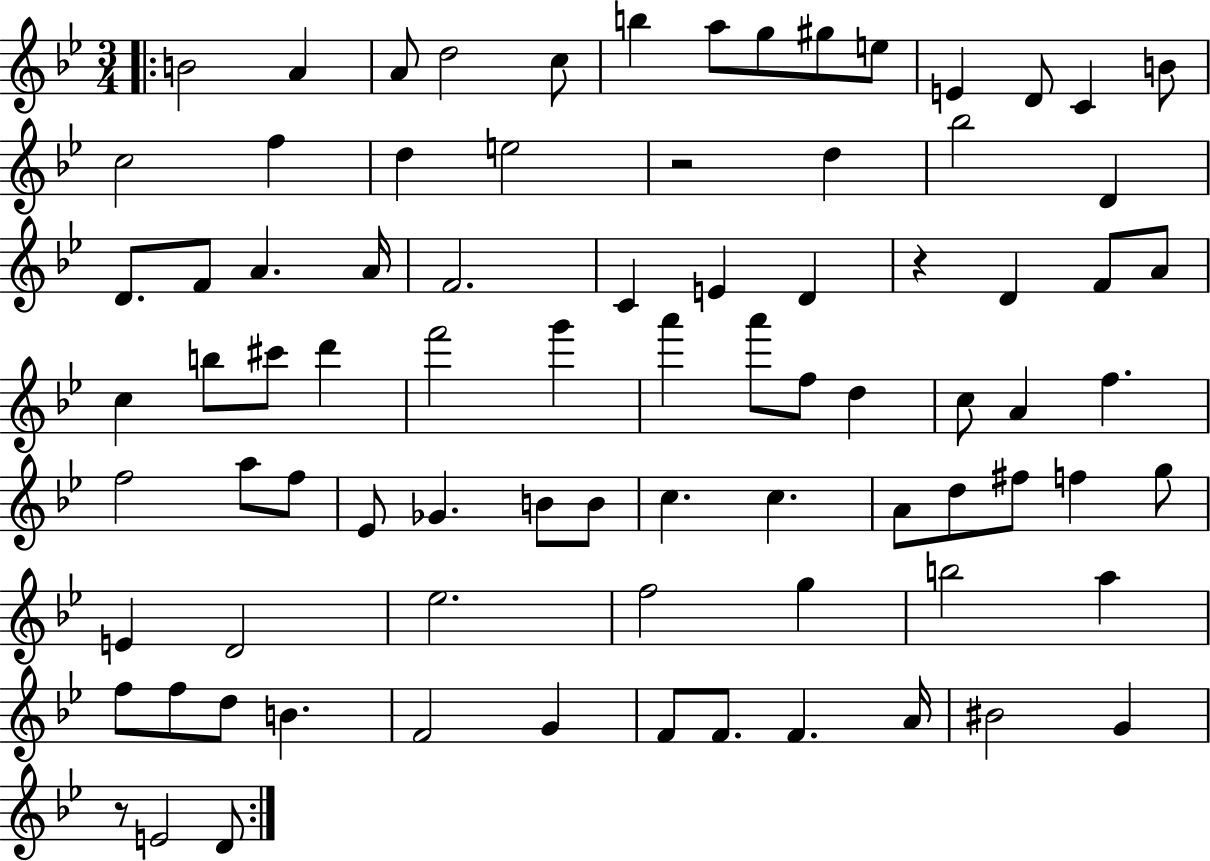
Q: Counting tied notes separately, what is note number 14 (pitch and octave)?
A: B4